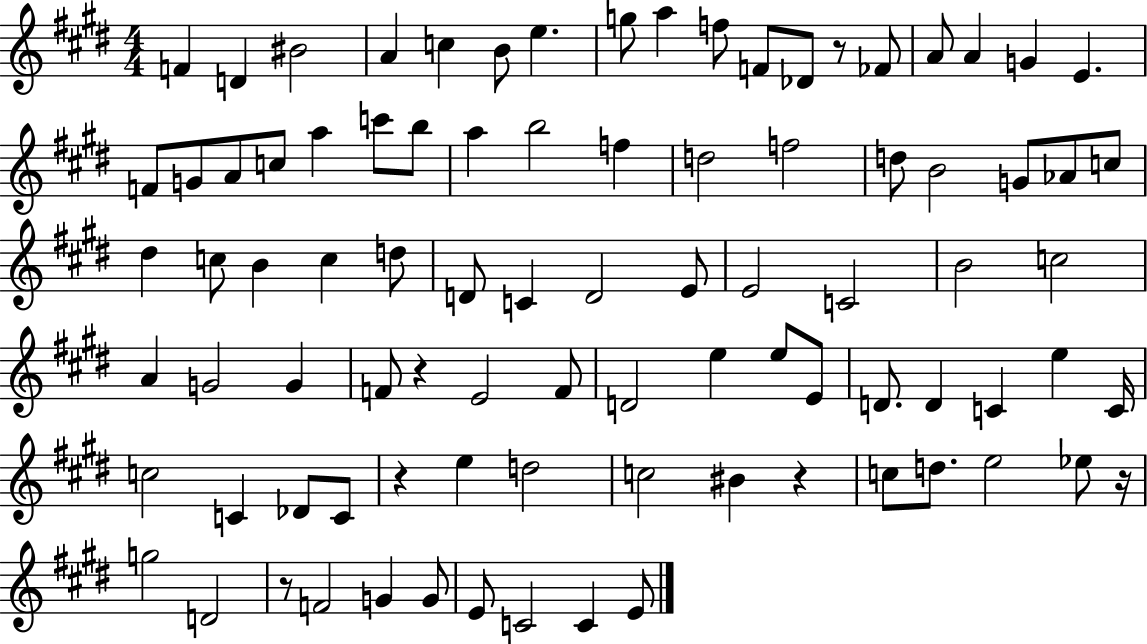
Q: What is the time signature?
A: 4/4